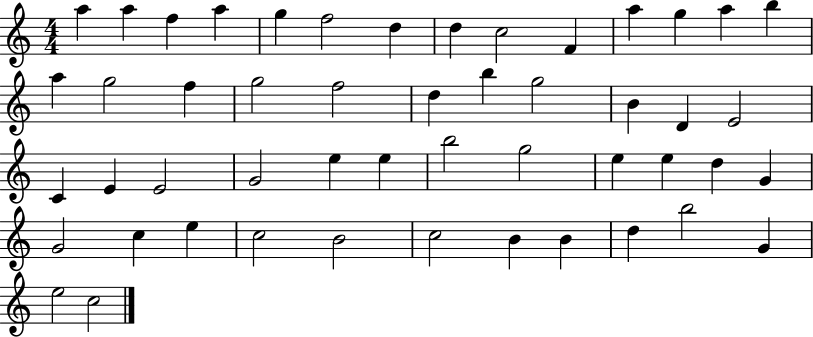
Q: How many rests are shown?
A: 0